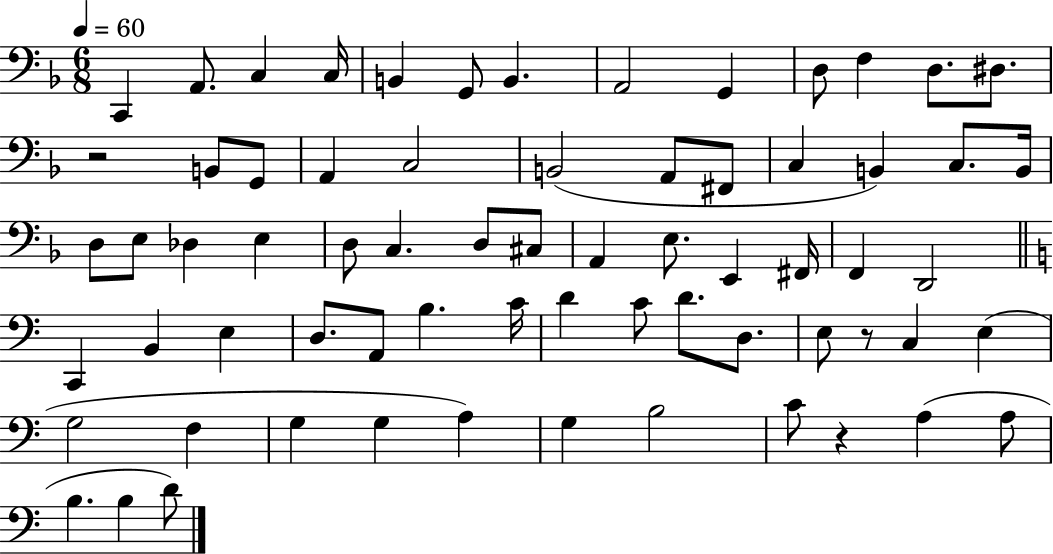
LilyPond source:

{
  \clef bass
  \numericTimeSignature
  \time 6/8
  \key f \major
  \tempo 4 = 60
  c,4 a,8. c4 c16 | b,4 g,8 b,4. | a,2 g,4 | d8 f4 d8. dis8. | \break r2 b,8 g,8 | a,4 c2 | b,2( a,8 fis,8 | c4 b,4) c8. b,16 | \break d8 e8 des4 e4 | d8 c4. d8 cis8 | a,4 e8. e,4 fis,16 | f,4 d,2 | \break \bar "||" \break \key c \major c,4 b,4 e4 | d8. a,8 b4. c'16 | d'4 c'8 d'8. d8. | e8 r8 c4 e4( | \break g2 f4 | g4 g4 a4) | g4 b2 | c'8 r4 a4( a8 | \break b4. b4 d'8) | \bar "|."
}